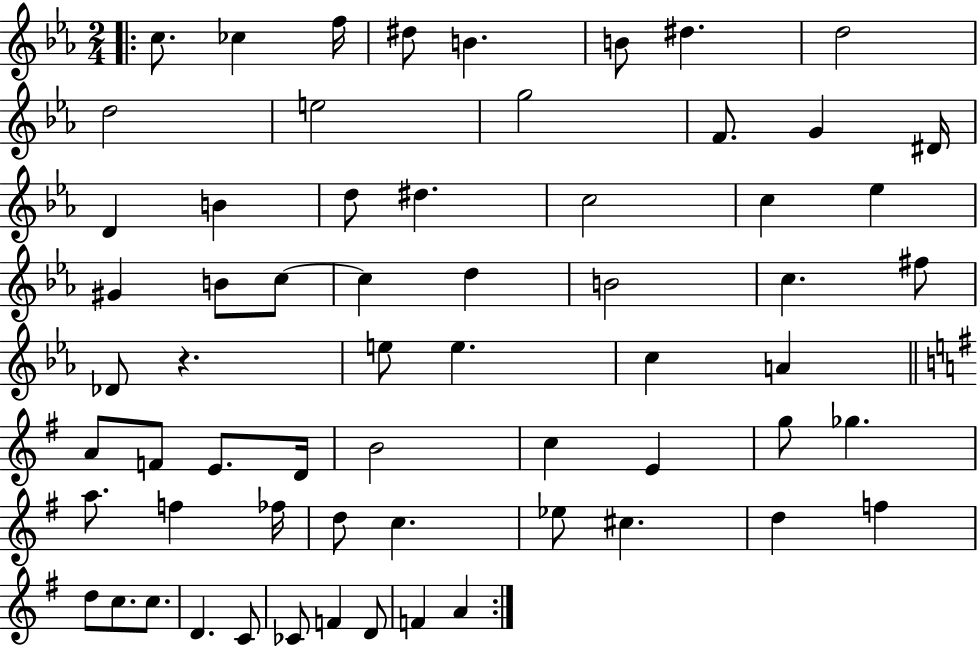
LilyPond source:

{
  \clef treble
  \numericTimeSignature
  \time 2/4
  \key ees \major
  \repeat volta 2 { \bar ".|:" c''8. ces''4 f''16 | dis''8 b'4. | b'8 dis''4. | d''2 | \break d''2 | e''2 | g''2 | f'8. g'4 dis'16 | \break d'4 b'4 | d''8 dis''4. | c''2 | c''4 ees''4 | \break gis'4 b'8 c''8~ | c''4 d''4 | b'2 | c''4. fis''8 | \break des'8 r4. | e''8 e''4. | c''4 a'4 | \bar "||" \break \key e \minor a'8 f'8 e'8. d'16 | b'2 | c''4 e'4 | g''8 ges''4. | \break a''8. f''4 fes''16 | d''8 c''4. | ees''8 cis''4. | d''4 f''4 | \break d''8 c''8. c''8. | d'4. c'8 | ces'8 f'4 d'8 | f'4 a'4 | \break }
}